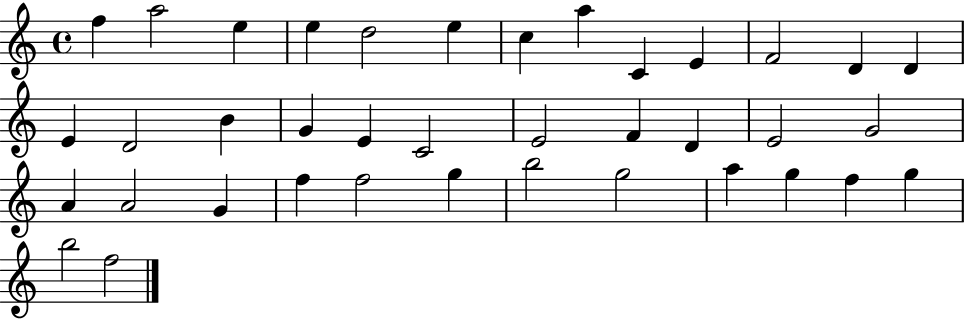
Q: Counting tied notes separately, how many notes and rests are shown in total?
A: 38